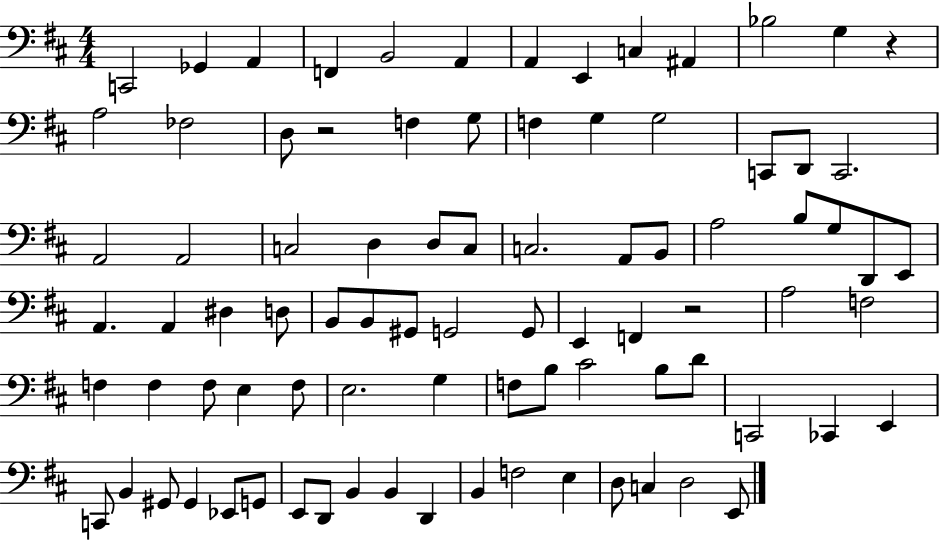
X:1
T:
M:4/4
L:1/8
K:D clef=bass
=C,,4 _G,,2 A,,2 | =F,,2 B,,4 A,,2 | A,,2 E,,2 =C,2 ^A,,2 | _B,4 G,2 z2 |
A,4 _F,4 | D, z4 =F,2 G, | =F,2 G,2 G,4 | =C,, D,, =C,,6 |
A,,4 A,,4 | =C,4 D,2 D, =C, | =C,6 A,, B,, | A,4 B, G, D,, E,, |
A,,3 A,,2 ^D,2 =D, | B,, B,, ^G,, =G,,4 =G,, | E,,2 =F,,2 z4 | A,4 =F,4 |
=F,2 =F,2 =F, E,2 =F, | E,6 G,2 | =F, B, C4 B, D | =C,,4 _C,,2 E,,2 |
=C,, B,,2 ^G,, ^G,,2 _E,, =G,, | E,, D,, B,,2 B,,2 D,,2 | B,,2 =F,4 E,2 | D, =C,2 D,4 E,, |]